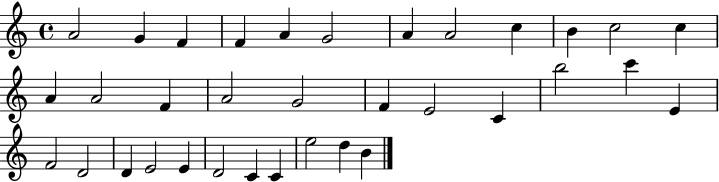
{
  \clef treble
  \time 4/4
  \defaultTimeSignature
  \key c \major
  a'2 g'4 f'4 | f'4 a'4 g'2 | a'4 a'2 c''4 | b'4 c''2 c''4 | \break a'4 a'2 f'4 | a'2 g'2 | f'4 e'2 c'4 | b''2 c'''4 e'4 | \break f'2 d'2 | d'4 e'2 e'4 | d'2 c'4 c'4 | e''2 d''4 b'4 | \break \bar "|."
}